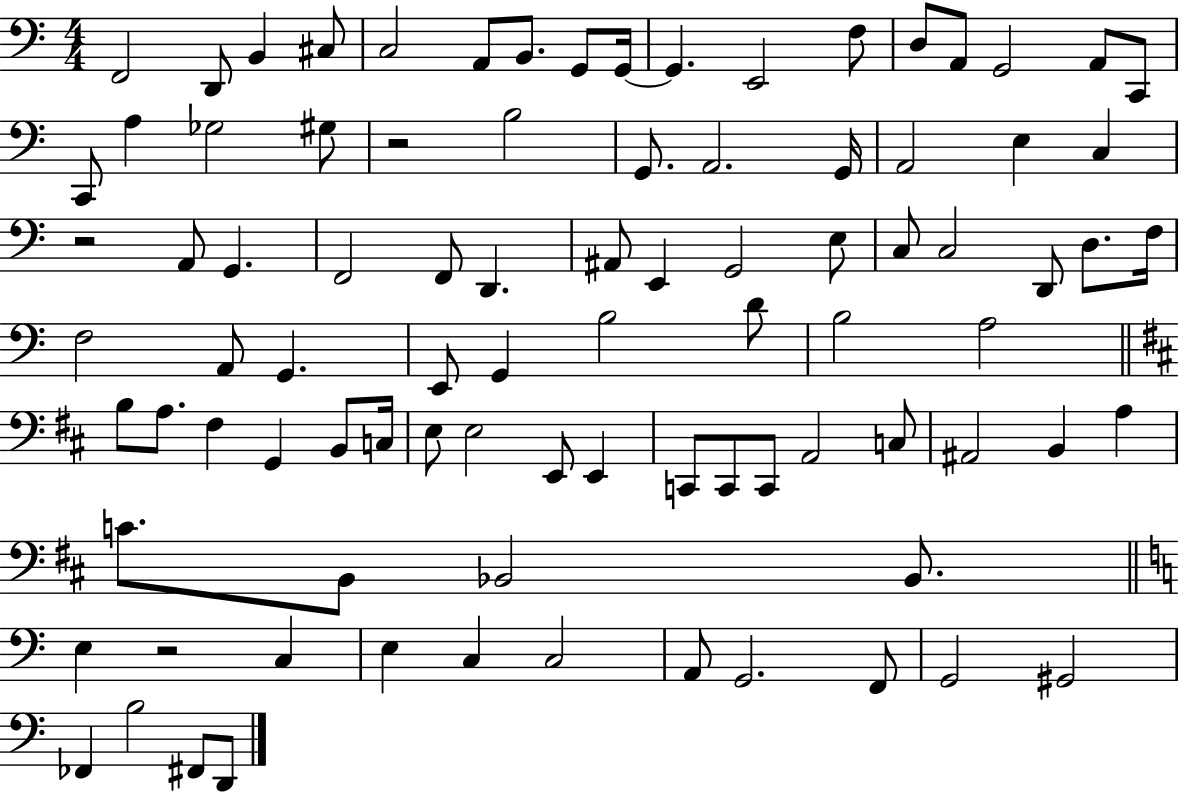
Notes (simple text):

F2/h D2/e B2/q C#3/e C3/h A2/e B2/e. G2/e G2/s G2/q. E2/h F3/e D3/e A2/e G2/h A2/e C2/e C2/e A3/q Gb3/h G#3/e R/h B3/h G2/e. A2/h. G2/s A2/h E3/q C3/q R/h A2/e G2/q. F2/h F2/e D2/q. A#2/e E2/q G2/h E3/e C3/e C3/h D2/e D3/e. F3/s F3/h A2/e G2/q. E2/e G2/q B3/h D4/e B3/h A3/h B3/e A3/e. F#3/q G2/q B2/e C3/s E3/e E3/h E2/e E2/q C2/e C2/e C2/e A2/h C3/e A#2/h B2/q A3/q C4/e. B2/e Bb2/h Bb2/e. E3/q R/h C3/q E3/q C3/q C3/h A2/e G2/h. F2/e G2/h G#2/h Fb2/q B3/h F#2/e D2/e